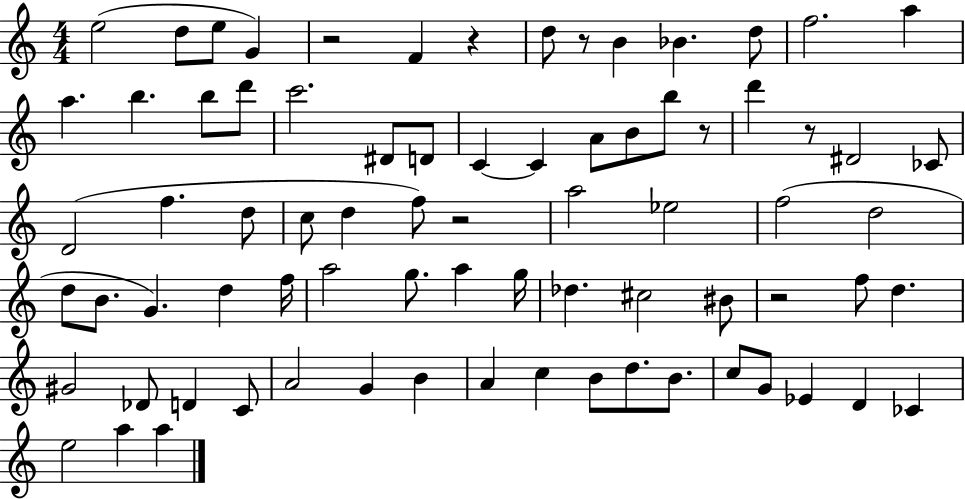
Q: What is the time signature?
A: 4/4